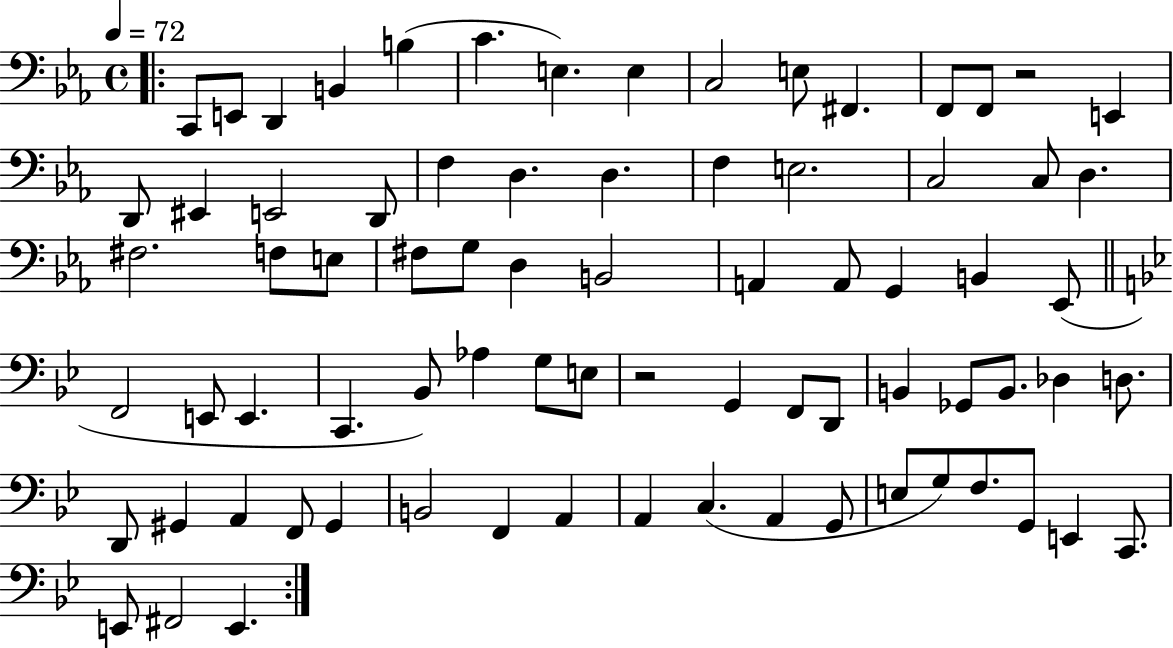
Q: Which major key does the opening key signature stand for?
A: Eb major